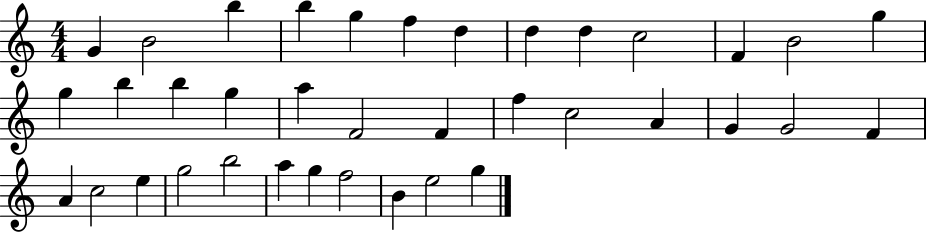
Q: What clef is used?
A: treble